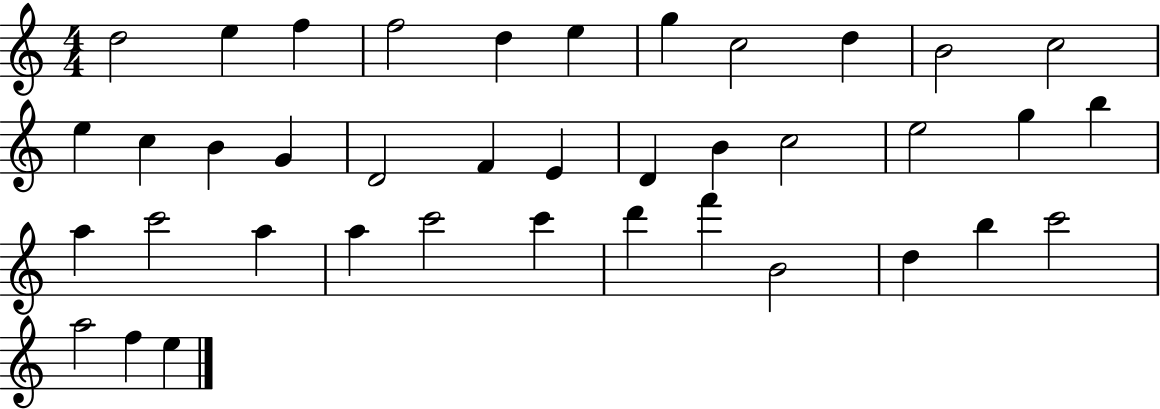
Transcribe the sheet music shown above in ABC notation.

X:1
T:
M:4/4
L:1/8
K:C
d4 e2 f2 | f4 d2 e2 | g2 c4 d2 | B4 c4 |
e2 c2 B2 G2 | D4 F2 E2 | D2 B2 c4 | e4 g2 b2 |
a2 c'4 a2 | a2 c'4 c'2 | d'2 f'2 B4 | d2 b2 c'4 |
a4 f2 e2 |]